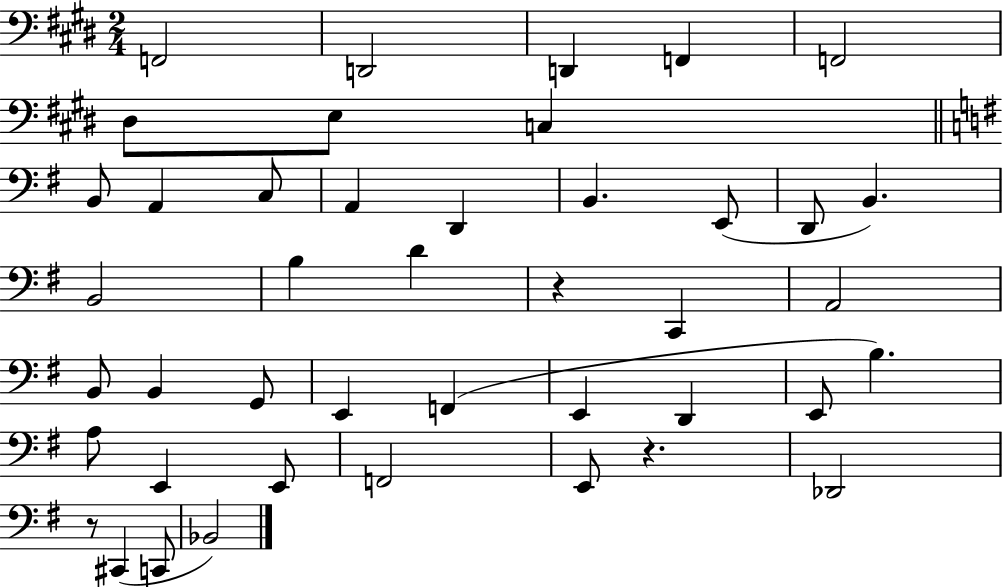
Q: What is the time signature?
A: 2/4